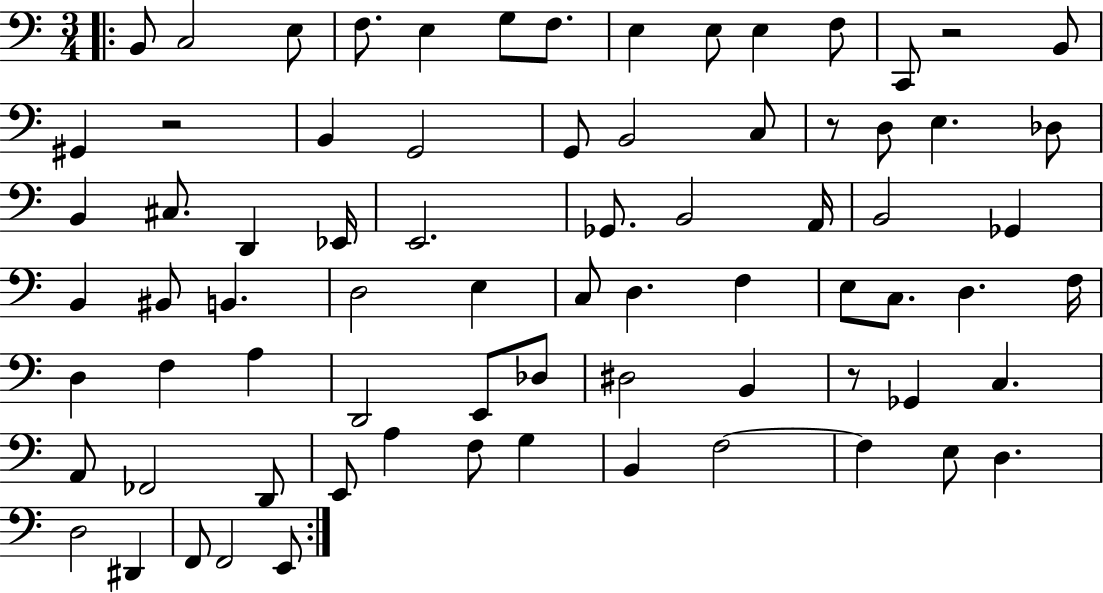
{
  \clef bass
  \numericTimeSignature
  \time 3/4
  \key c \major
  \repeat volta 2 { \bar ".|:" b,8 c2 e8 | f8. e4 g8 f8. | e4 e8 e4 f8 | c,8 r2 b,8 | \break gis,4 r2 | b,4 g,2 | g,8 b,2 c8 | r8 d8 e4. des8 | \break b,4 cis8. d,4 ees,16 | e,2. | ges,8. b,2 a,16 | b,2 ges,4 | \break b,4 bis,8 b,4. | d2 e4 | c8 d4. f4 | e8 c8. d4. f16 | \break d4 f4 a4 | d,2 e,8 des8 | dis2 b,4 | r8 ges,4 c4. | \break a,8 fes,2 d,8 | e,8 a4 f8 g4 | b,4 f2~ | f4 e8 d4. | \break d2 dis,4 | f,8 f,2 e,8 | }
}